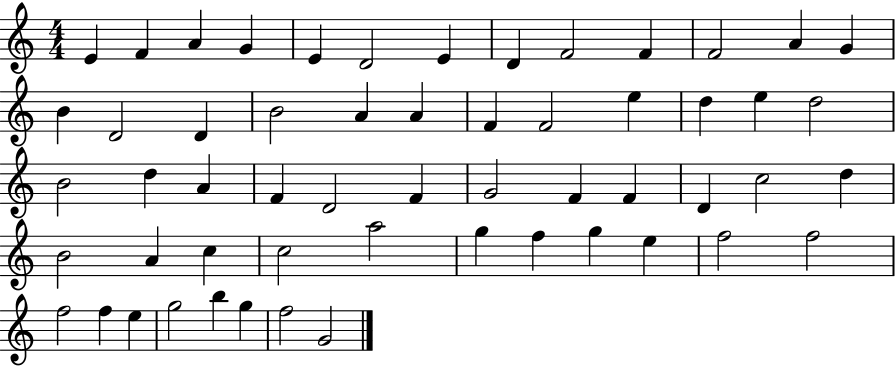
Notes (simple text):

E4/q F4/q A4/q G4/q E4/q D4/h E4/q D4/q F4/h F4/q F4/h A4/q G4/q B4/q D4/h D4/q B4/h A4/q A4/q F4/q F4/h E5/q D5/q E5/q D5/h B4/h D5/q A4/q F4/q D4/h F4/q G4/h F4/q F4/q D4/q C5/h D5/q B4/h A4/q C5/q C5/h A5/h G5/q F5/q G5/q E5/q F5/h F5/h F5/h F5/q E5/q G5/h B5/q G5/q F5/h G4/h